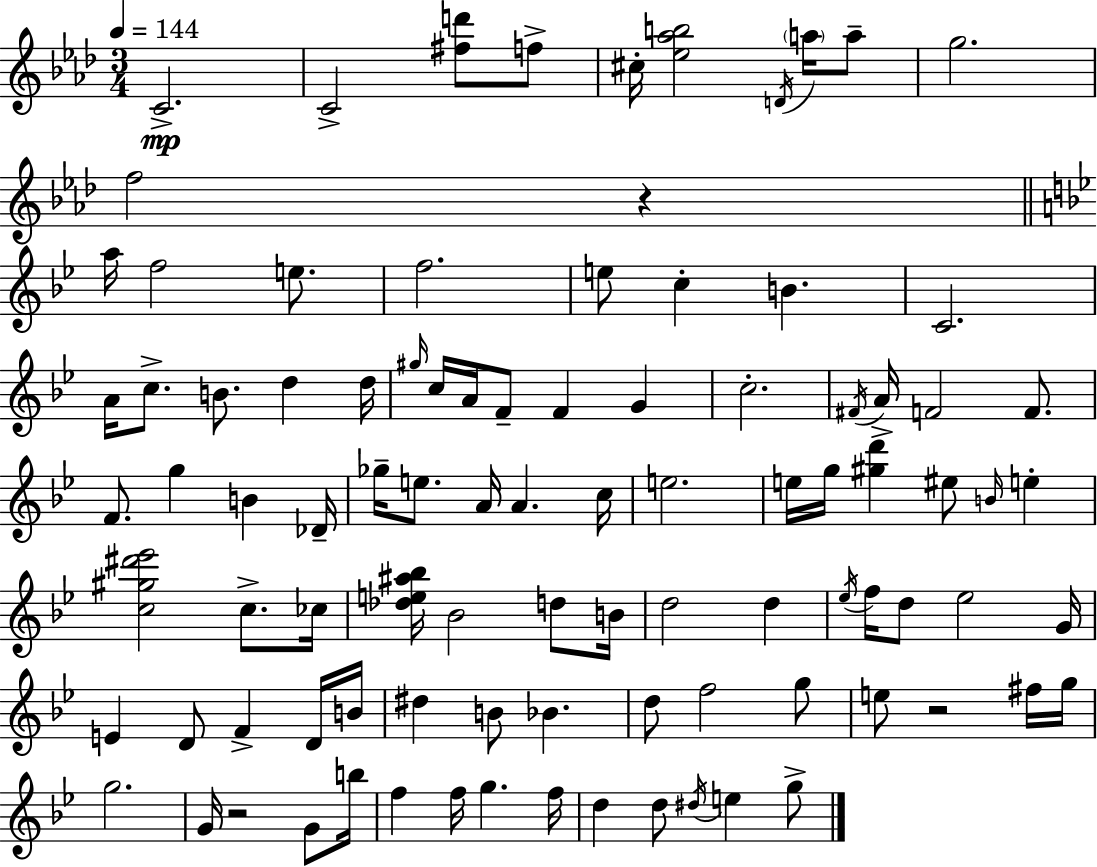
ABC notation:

X:1
T:
M:3/4
L:1/8
Q:1/4=144
K:Fm
!mp!!accent!C6 | !accent!C4 [^f=d'] !accent!=f | .^c/2 [ea=b]4 {/=D/2} =a/2 !tenuto!=a | g6 |
f4 z2 ||
K:Bb
a/2 f4 =e3/2 | f6 | =e .c2 =B3 | C6 |
A/2 !accent!c3/2 =B3/2 d2 d/2 | {^g/2} c/2 A/2 !tenuto!F F2 =G2 | .c6 | {/^F/2} !accent!A/2 =F4 =F3/2 |
F3/2 g2 =B2 !tenuto!_D/2 | !tenuto!_g/2 =e3/2 A/2 A3 c/2 | =e6 | =e/2 g/2 [^gd']2 ^e {=B/2} .=e2 |
[c^g^d'e']4 !accent!c3/2 _c/2 | [_d=e^ab]/2 B4 =d =B/2 | d4 d2 | {/e/2} f/2 d e4 G/2 |
=E2 D !accent!F2 D/2 =B/2 | ^d2 =B _B3 | d f4 g | =e z4 ^f/2 g/2 |
g6 | G/2 z4 G =b/2 | f2 f/2 g3 f/2 | d2 d {/^d/2} =e2 !accent!g |]